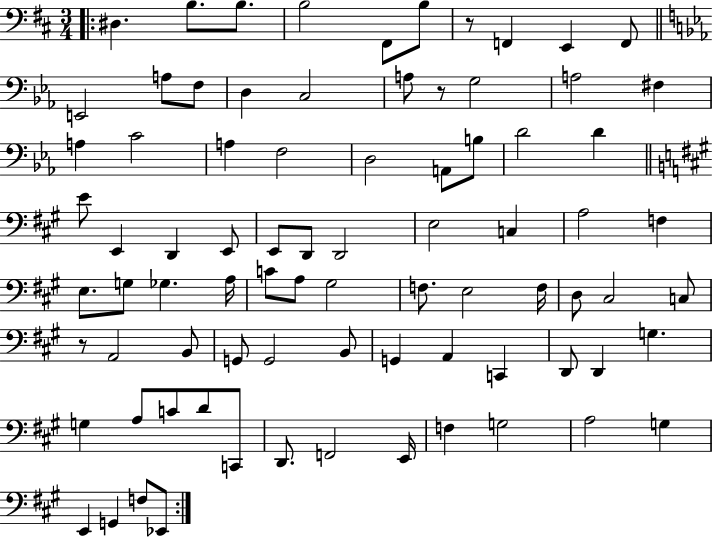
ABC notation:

X:1
T:
M:3/4
L:1/8
K:D clef=bass
|: ^D,3 B,3/2 B,3/2 | B,4 F,, B, | z =F,,2 E,,2 =F,, ||
K:Cm clef=bass
=E,,4 =A, F, | D,2 C,4 | =A, z G,4 | =A,4 ^F,2 |
=A,2 C4 | =A,2 F,4 | D,4 =A,, =B, | D4 D2 ||
K:A clef=bass
E E,,2 D,,2 E,, | E,, D,, D,,4 | E,4 =C,2 | A,4 =F,2 |
E,3/2 =G, _G,3 A,/2 | =C A, G,4 | =F,3/2 E,4 =F,/2 | D, C,4 =C, |
z A,,4 B,, | =G,, =G,,4 B,, | =G,,2 A,,2 =C,,2 | D,, D,,2 =G,3 |
=G,2 A, =C D =C,, | D,,3/2 =F,,4 E,,/2 | =F,2 =G,4 | A,4 =G,2 |
E,,2 =G,,2 =F, _E,, :|